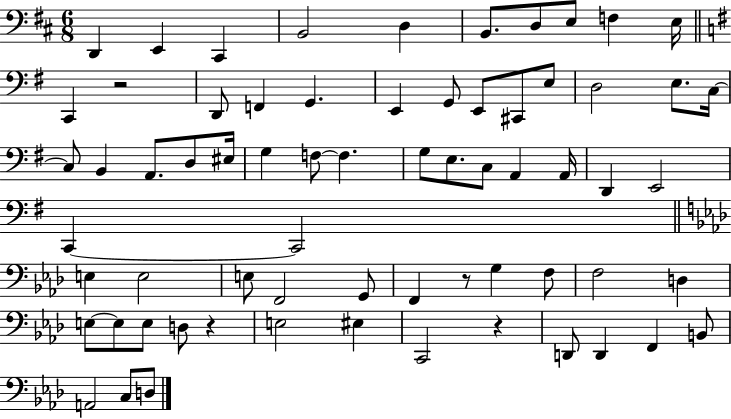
D2/q E2/q C#2/q B2/h D3/q B2/e. D3/e E3/e F3/q E3/s C2/q R/h D2/e F2/q G2/q. E2/q G2/e E2/e C#2/e E3/e D3/h E3/e. C3/s C3/e B2/q A2/e. D3/e E#3/s G3/q F3/e F3/q. G3/e E3/e. C3/e A2/q A2/s D2/q E2/h C2/q C2/h E3/q E3/h E3/e F2/h G2/e F2/q R/e G3/q F3/e F3/h D3/q E3/e E3/e E3/e D3/e R/q E3/h E#3/q C2/h R/q D2/e D2/q F2/q B2/e A2/h C3/e D3/e